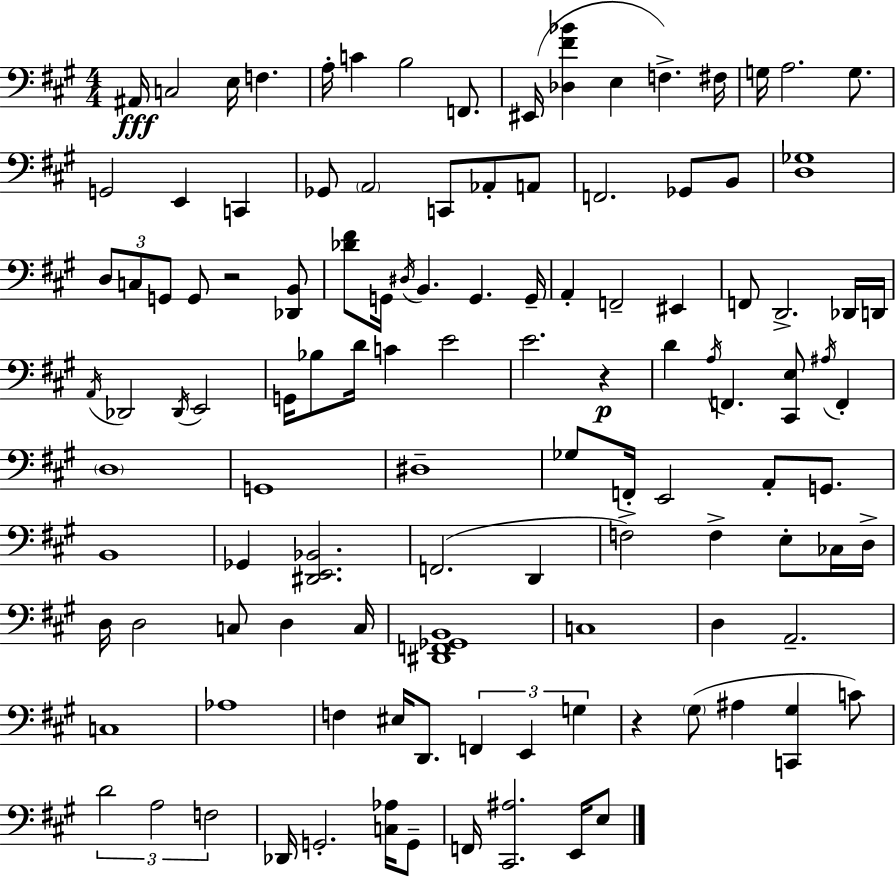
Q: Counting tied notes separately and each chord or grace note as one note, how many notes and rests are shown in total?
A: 115